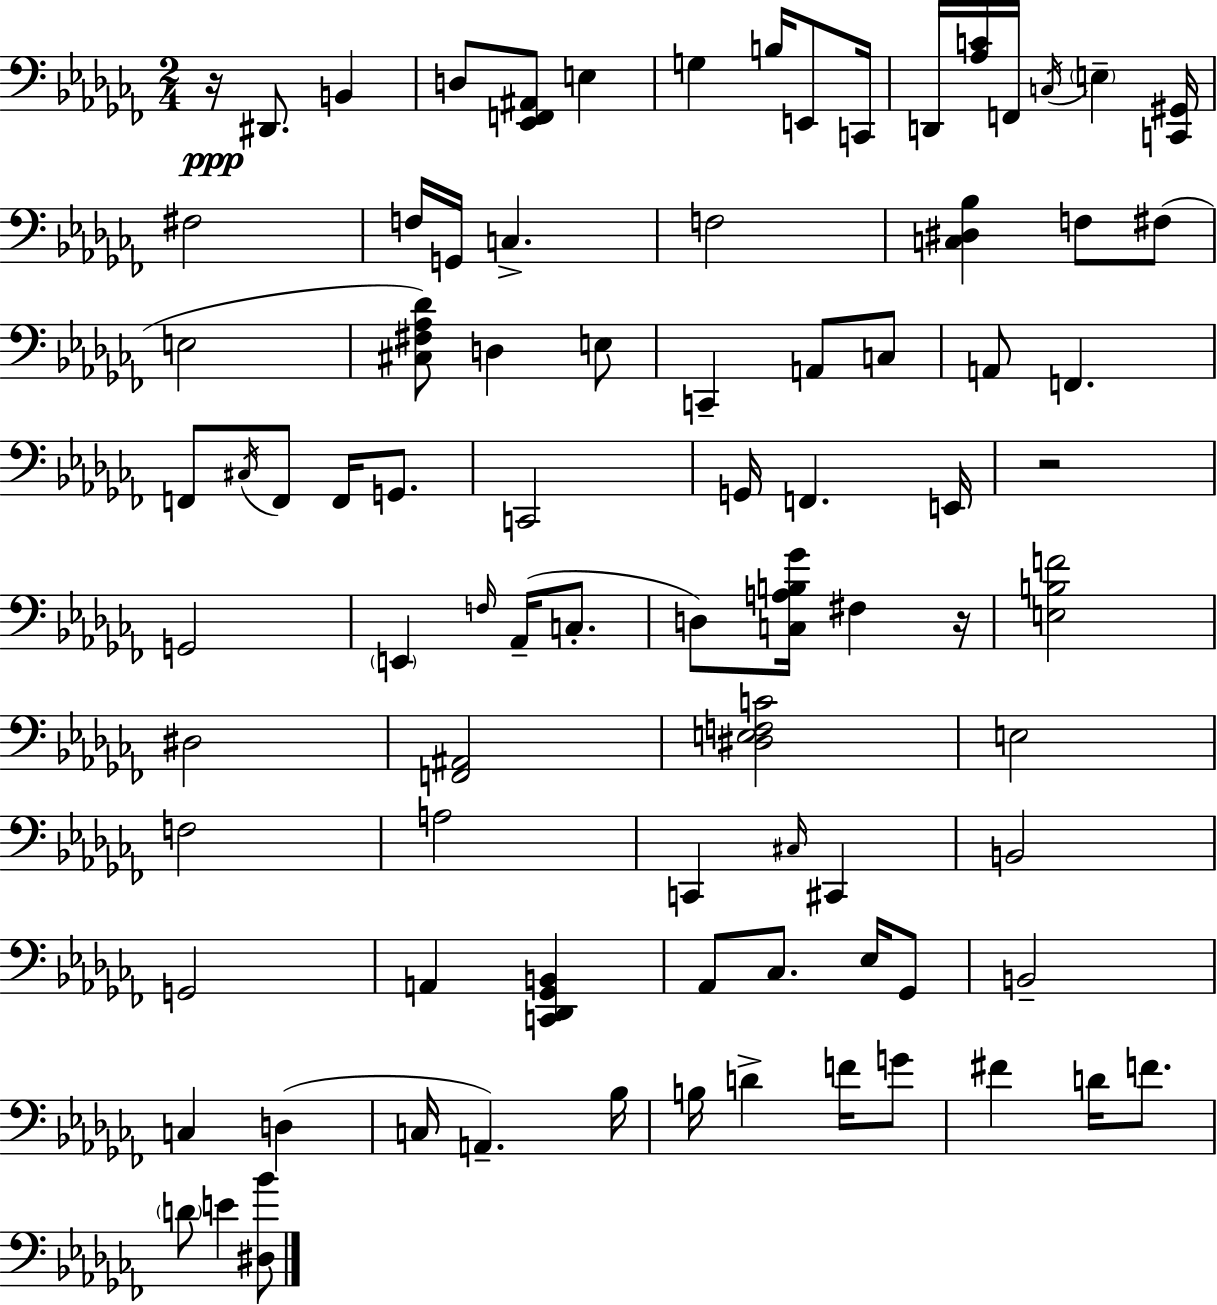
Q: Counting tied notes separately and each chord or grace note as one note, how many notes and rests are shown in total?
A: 86